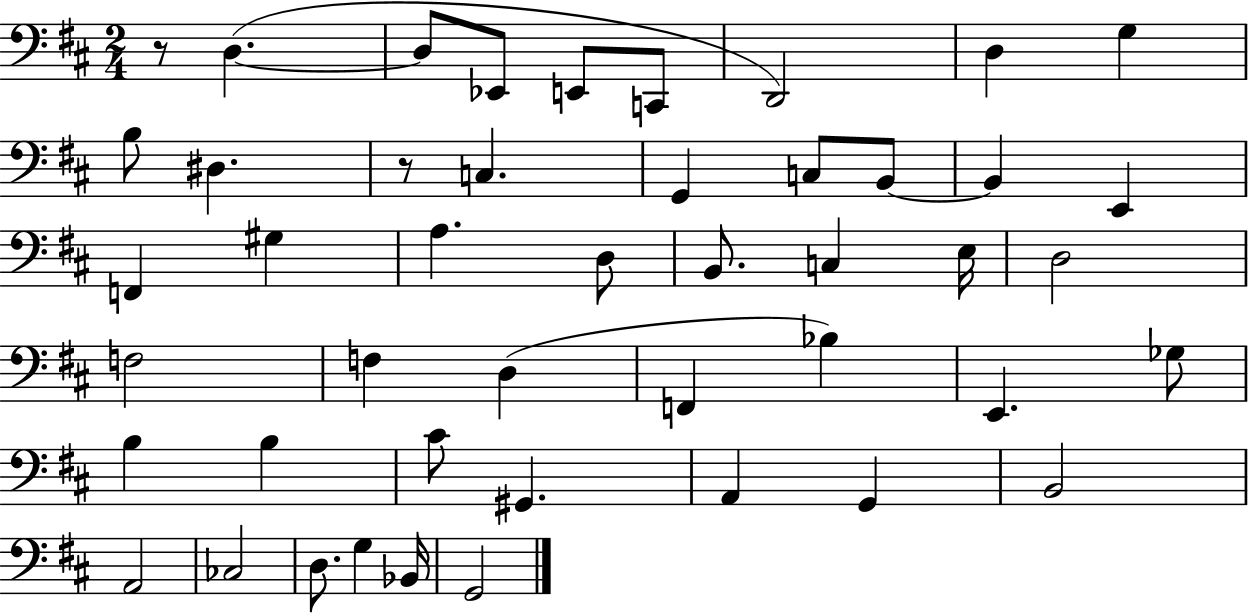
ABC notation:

X:1
T:
M:2/4
L:1/8
K:D clef=bass
z (D,3- | D, _E,, =E,, =C,, | D,,4) | D,2 G,2 |
B, ^D,3 | z =C,3 | G,,2 =C, B,,- | B,,2 E,,2 |
=F,,2 ^G,2 | A,3 D, | B,,3/2 =C,2 E,/2 | D,4 |
=F,4 | =F,2 (D,2 | =F,,2 _B,2) | E,,3 _G, |
B,2 B,2 | C ^G,,3 | A,,2 G,,2 | B,,4 |
A,,4 | _C,4 | D,3/2 G,2 _B,,/2 | G,,4 |]